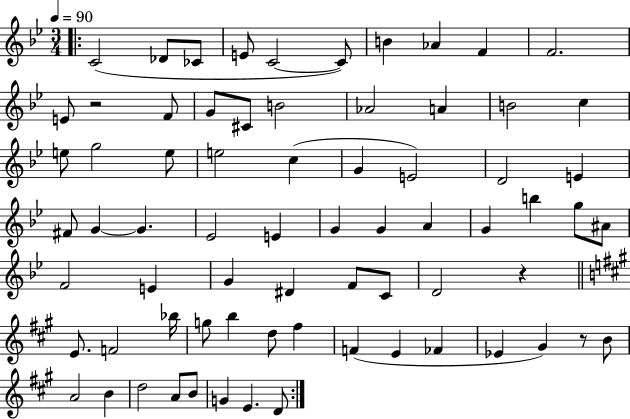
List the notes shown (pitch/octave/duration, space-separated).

C4/h Db4/e Cb4/e E4/e C4/h C4/e B4/q Ab4/q F4/q F4/h. E4/e R/h F4/e G4/e C#4/e B4/h Ab4/h A4/q B4/h C5/q E5/e G5/h E5/e E5/h C5/q G4/q E4/h D4/h E4/q F#4/e G4/q G4/q. Eb4/h E4/q G4/q G4/q A4/q G4/q B5/q G5/e A#4/e F4/h E4/q G4/q D#4/q F4/e C4/e D4/h R/q E4/e. F4/h Bb5/s G5/e B5/q D5/e F#5/q F4/q E4/q Fb4/q Eb4/q G#4/q R/e B4/e A4/h B4/q D5/h A4/e B4/e G4/q E4/q. D4/e